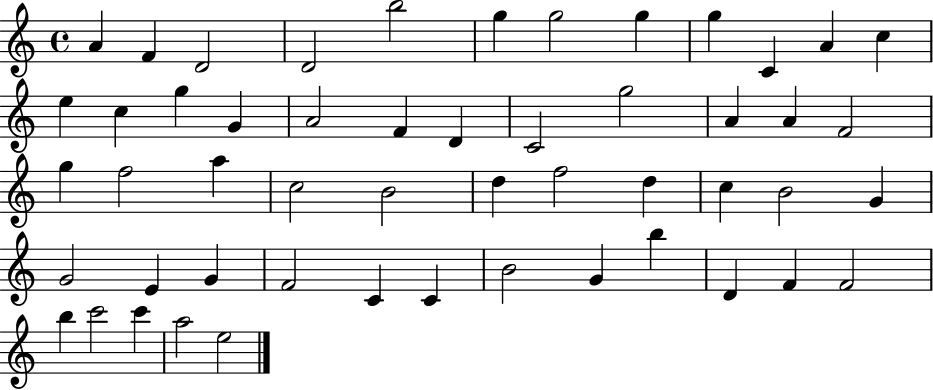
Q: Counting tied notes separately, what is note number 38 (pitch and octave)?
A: G4